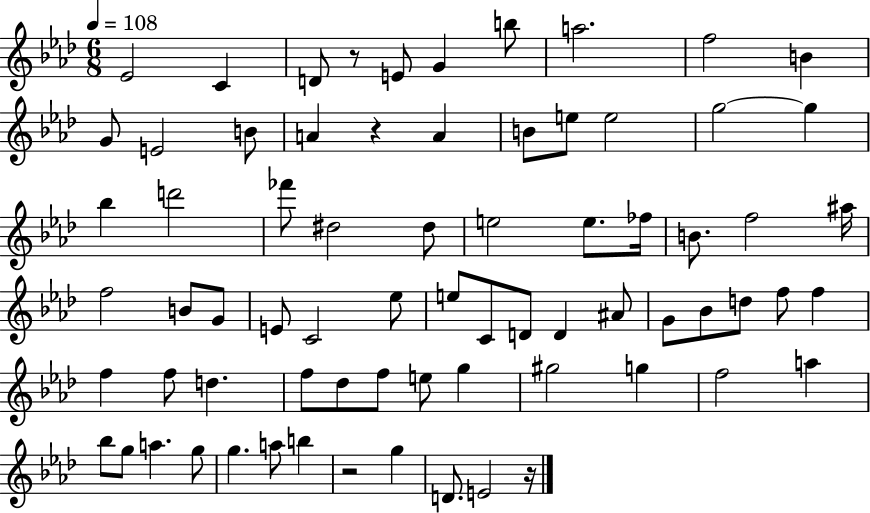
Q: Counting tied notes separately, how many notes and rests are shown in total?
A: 72